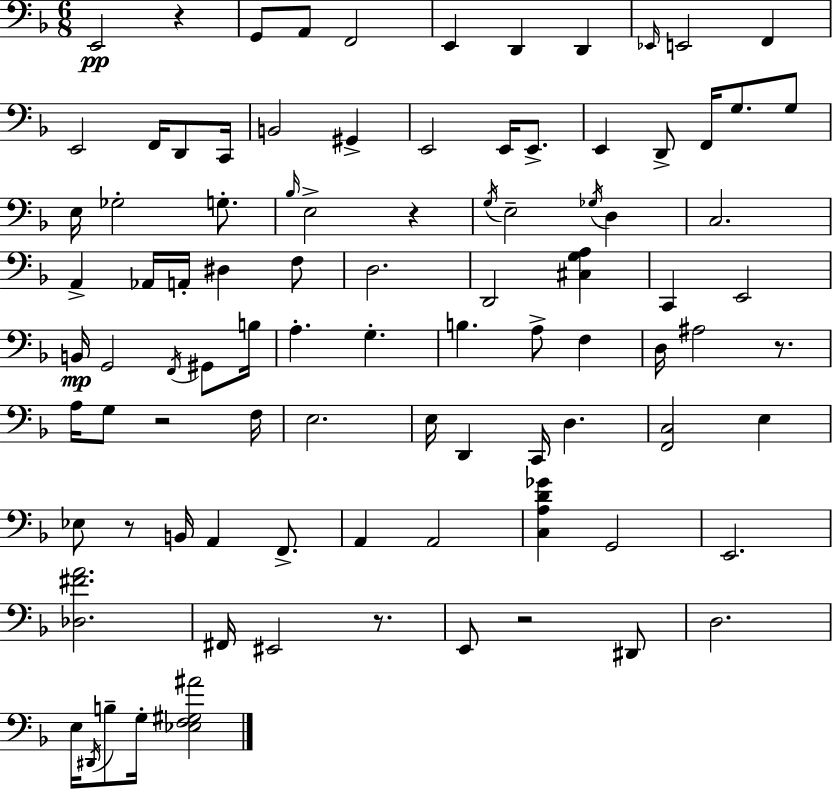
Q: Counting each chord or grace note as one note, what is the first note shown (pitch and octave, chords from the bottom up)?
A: E2